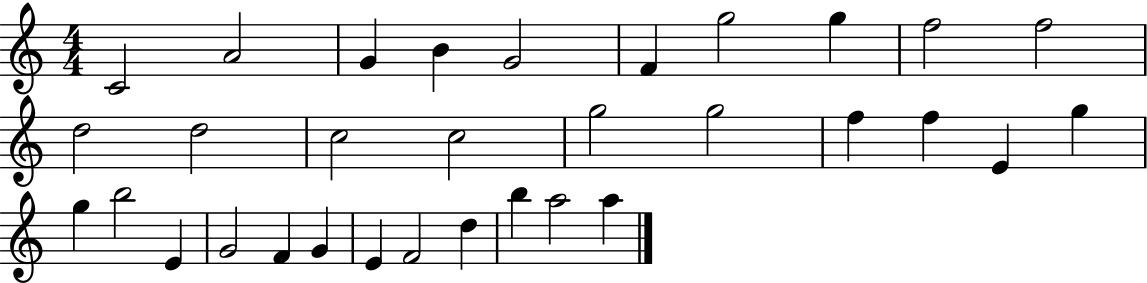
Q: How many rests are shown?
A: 0